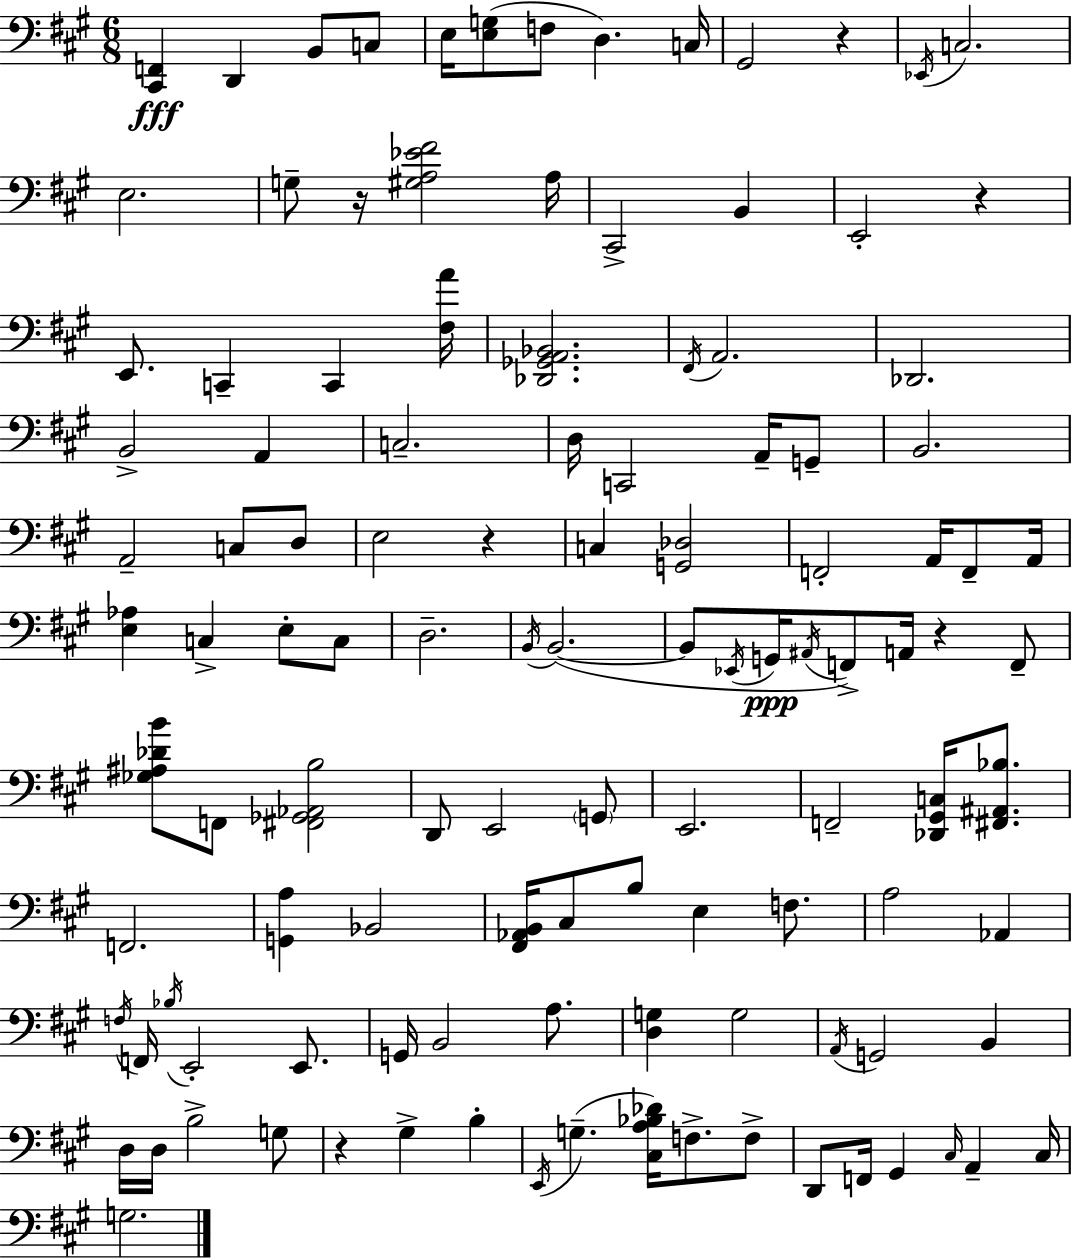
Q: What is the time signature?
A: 6/8